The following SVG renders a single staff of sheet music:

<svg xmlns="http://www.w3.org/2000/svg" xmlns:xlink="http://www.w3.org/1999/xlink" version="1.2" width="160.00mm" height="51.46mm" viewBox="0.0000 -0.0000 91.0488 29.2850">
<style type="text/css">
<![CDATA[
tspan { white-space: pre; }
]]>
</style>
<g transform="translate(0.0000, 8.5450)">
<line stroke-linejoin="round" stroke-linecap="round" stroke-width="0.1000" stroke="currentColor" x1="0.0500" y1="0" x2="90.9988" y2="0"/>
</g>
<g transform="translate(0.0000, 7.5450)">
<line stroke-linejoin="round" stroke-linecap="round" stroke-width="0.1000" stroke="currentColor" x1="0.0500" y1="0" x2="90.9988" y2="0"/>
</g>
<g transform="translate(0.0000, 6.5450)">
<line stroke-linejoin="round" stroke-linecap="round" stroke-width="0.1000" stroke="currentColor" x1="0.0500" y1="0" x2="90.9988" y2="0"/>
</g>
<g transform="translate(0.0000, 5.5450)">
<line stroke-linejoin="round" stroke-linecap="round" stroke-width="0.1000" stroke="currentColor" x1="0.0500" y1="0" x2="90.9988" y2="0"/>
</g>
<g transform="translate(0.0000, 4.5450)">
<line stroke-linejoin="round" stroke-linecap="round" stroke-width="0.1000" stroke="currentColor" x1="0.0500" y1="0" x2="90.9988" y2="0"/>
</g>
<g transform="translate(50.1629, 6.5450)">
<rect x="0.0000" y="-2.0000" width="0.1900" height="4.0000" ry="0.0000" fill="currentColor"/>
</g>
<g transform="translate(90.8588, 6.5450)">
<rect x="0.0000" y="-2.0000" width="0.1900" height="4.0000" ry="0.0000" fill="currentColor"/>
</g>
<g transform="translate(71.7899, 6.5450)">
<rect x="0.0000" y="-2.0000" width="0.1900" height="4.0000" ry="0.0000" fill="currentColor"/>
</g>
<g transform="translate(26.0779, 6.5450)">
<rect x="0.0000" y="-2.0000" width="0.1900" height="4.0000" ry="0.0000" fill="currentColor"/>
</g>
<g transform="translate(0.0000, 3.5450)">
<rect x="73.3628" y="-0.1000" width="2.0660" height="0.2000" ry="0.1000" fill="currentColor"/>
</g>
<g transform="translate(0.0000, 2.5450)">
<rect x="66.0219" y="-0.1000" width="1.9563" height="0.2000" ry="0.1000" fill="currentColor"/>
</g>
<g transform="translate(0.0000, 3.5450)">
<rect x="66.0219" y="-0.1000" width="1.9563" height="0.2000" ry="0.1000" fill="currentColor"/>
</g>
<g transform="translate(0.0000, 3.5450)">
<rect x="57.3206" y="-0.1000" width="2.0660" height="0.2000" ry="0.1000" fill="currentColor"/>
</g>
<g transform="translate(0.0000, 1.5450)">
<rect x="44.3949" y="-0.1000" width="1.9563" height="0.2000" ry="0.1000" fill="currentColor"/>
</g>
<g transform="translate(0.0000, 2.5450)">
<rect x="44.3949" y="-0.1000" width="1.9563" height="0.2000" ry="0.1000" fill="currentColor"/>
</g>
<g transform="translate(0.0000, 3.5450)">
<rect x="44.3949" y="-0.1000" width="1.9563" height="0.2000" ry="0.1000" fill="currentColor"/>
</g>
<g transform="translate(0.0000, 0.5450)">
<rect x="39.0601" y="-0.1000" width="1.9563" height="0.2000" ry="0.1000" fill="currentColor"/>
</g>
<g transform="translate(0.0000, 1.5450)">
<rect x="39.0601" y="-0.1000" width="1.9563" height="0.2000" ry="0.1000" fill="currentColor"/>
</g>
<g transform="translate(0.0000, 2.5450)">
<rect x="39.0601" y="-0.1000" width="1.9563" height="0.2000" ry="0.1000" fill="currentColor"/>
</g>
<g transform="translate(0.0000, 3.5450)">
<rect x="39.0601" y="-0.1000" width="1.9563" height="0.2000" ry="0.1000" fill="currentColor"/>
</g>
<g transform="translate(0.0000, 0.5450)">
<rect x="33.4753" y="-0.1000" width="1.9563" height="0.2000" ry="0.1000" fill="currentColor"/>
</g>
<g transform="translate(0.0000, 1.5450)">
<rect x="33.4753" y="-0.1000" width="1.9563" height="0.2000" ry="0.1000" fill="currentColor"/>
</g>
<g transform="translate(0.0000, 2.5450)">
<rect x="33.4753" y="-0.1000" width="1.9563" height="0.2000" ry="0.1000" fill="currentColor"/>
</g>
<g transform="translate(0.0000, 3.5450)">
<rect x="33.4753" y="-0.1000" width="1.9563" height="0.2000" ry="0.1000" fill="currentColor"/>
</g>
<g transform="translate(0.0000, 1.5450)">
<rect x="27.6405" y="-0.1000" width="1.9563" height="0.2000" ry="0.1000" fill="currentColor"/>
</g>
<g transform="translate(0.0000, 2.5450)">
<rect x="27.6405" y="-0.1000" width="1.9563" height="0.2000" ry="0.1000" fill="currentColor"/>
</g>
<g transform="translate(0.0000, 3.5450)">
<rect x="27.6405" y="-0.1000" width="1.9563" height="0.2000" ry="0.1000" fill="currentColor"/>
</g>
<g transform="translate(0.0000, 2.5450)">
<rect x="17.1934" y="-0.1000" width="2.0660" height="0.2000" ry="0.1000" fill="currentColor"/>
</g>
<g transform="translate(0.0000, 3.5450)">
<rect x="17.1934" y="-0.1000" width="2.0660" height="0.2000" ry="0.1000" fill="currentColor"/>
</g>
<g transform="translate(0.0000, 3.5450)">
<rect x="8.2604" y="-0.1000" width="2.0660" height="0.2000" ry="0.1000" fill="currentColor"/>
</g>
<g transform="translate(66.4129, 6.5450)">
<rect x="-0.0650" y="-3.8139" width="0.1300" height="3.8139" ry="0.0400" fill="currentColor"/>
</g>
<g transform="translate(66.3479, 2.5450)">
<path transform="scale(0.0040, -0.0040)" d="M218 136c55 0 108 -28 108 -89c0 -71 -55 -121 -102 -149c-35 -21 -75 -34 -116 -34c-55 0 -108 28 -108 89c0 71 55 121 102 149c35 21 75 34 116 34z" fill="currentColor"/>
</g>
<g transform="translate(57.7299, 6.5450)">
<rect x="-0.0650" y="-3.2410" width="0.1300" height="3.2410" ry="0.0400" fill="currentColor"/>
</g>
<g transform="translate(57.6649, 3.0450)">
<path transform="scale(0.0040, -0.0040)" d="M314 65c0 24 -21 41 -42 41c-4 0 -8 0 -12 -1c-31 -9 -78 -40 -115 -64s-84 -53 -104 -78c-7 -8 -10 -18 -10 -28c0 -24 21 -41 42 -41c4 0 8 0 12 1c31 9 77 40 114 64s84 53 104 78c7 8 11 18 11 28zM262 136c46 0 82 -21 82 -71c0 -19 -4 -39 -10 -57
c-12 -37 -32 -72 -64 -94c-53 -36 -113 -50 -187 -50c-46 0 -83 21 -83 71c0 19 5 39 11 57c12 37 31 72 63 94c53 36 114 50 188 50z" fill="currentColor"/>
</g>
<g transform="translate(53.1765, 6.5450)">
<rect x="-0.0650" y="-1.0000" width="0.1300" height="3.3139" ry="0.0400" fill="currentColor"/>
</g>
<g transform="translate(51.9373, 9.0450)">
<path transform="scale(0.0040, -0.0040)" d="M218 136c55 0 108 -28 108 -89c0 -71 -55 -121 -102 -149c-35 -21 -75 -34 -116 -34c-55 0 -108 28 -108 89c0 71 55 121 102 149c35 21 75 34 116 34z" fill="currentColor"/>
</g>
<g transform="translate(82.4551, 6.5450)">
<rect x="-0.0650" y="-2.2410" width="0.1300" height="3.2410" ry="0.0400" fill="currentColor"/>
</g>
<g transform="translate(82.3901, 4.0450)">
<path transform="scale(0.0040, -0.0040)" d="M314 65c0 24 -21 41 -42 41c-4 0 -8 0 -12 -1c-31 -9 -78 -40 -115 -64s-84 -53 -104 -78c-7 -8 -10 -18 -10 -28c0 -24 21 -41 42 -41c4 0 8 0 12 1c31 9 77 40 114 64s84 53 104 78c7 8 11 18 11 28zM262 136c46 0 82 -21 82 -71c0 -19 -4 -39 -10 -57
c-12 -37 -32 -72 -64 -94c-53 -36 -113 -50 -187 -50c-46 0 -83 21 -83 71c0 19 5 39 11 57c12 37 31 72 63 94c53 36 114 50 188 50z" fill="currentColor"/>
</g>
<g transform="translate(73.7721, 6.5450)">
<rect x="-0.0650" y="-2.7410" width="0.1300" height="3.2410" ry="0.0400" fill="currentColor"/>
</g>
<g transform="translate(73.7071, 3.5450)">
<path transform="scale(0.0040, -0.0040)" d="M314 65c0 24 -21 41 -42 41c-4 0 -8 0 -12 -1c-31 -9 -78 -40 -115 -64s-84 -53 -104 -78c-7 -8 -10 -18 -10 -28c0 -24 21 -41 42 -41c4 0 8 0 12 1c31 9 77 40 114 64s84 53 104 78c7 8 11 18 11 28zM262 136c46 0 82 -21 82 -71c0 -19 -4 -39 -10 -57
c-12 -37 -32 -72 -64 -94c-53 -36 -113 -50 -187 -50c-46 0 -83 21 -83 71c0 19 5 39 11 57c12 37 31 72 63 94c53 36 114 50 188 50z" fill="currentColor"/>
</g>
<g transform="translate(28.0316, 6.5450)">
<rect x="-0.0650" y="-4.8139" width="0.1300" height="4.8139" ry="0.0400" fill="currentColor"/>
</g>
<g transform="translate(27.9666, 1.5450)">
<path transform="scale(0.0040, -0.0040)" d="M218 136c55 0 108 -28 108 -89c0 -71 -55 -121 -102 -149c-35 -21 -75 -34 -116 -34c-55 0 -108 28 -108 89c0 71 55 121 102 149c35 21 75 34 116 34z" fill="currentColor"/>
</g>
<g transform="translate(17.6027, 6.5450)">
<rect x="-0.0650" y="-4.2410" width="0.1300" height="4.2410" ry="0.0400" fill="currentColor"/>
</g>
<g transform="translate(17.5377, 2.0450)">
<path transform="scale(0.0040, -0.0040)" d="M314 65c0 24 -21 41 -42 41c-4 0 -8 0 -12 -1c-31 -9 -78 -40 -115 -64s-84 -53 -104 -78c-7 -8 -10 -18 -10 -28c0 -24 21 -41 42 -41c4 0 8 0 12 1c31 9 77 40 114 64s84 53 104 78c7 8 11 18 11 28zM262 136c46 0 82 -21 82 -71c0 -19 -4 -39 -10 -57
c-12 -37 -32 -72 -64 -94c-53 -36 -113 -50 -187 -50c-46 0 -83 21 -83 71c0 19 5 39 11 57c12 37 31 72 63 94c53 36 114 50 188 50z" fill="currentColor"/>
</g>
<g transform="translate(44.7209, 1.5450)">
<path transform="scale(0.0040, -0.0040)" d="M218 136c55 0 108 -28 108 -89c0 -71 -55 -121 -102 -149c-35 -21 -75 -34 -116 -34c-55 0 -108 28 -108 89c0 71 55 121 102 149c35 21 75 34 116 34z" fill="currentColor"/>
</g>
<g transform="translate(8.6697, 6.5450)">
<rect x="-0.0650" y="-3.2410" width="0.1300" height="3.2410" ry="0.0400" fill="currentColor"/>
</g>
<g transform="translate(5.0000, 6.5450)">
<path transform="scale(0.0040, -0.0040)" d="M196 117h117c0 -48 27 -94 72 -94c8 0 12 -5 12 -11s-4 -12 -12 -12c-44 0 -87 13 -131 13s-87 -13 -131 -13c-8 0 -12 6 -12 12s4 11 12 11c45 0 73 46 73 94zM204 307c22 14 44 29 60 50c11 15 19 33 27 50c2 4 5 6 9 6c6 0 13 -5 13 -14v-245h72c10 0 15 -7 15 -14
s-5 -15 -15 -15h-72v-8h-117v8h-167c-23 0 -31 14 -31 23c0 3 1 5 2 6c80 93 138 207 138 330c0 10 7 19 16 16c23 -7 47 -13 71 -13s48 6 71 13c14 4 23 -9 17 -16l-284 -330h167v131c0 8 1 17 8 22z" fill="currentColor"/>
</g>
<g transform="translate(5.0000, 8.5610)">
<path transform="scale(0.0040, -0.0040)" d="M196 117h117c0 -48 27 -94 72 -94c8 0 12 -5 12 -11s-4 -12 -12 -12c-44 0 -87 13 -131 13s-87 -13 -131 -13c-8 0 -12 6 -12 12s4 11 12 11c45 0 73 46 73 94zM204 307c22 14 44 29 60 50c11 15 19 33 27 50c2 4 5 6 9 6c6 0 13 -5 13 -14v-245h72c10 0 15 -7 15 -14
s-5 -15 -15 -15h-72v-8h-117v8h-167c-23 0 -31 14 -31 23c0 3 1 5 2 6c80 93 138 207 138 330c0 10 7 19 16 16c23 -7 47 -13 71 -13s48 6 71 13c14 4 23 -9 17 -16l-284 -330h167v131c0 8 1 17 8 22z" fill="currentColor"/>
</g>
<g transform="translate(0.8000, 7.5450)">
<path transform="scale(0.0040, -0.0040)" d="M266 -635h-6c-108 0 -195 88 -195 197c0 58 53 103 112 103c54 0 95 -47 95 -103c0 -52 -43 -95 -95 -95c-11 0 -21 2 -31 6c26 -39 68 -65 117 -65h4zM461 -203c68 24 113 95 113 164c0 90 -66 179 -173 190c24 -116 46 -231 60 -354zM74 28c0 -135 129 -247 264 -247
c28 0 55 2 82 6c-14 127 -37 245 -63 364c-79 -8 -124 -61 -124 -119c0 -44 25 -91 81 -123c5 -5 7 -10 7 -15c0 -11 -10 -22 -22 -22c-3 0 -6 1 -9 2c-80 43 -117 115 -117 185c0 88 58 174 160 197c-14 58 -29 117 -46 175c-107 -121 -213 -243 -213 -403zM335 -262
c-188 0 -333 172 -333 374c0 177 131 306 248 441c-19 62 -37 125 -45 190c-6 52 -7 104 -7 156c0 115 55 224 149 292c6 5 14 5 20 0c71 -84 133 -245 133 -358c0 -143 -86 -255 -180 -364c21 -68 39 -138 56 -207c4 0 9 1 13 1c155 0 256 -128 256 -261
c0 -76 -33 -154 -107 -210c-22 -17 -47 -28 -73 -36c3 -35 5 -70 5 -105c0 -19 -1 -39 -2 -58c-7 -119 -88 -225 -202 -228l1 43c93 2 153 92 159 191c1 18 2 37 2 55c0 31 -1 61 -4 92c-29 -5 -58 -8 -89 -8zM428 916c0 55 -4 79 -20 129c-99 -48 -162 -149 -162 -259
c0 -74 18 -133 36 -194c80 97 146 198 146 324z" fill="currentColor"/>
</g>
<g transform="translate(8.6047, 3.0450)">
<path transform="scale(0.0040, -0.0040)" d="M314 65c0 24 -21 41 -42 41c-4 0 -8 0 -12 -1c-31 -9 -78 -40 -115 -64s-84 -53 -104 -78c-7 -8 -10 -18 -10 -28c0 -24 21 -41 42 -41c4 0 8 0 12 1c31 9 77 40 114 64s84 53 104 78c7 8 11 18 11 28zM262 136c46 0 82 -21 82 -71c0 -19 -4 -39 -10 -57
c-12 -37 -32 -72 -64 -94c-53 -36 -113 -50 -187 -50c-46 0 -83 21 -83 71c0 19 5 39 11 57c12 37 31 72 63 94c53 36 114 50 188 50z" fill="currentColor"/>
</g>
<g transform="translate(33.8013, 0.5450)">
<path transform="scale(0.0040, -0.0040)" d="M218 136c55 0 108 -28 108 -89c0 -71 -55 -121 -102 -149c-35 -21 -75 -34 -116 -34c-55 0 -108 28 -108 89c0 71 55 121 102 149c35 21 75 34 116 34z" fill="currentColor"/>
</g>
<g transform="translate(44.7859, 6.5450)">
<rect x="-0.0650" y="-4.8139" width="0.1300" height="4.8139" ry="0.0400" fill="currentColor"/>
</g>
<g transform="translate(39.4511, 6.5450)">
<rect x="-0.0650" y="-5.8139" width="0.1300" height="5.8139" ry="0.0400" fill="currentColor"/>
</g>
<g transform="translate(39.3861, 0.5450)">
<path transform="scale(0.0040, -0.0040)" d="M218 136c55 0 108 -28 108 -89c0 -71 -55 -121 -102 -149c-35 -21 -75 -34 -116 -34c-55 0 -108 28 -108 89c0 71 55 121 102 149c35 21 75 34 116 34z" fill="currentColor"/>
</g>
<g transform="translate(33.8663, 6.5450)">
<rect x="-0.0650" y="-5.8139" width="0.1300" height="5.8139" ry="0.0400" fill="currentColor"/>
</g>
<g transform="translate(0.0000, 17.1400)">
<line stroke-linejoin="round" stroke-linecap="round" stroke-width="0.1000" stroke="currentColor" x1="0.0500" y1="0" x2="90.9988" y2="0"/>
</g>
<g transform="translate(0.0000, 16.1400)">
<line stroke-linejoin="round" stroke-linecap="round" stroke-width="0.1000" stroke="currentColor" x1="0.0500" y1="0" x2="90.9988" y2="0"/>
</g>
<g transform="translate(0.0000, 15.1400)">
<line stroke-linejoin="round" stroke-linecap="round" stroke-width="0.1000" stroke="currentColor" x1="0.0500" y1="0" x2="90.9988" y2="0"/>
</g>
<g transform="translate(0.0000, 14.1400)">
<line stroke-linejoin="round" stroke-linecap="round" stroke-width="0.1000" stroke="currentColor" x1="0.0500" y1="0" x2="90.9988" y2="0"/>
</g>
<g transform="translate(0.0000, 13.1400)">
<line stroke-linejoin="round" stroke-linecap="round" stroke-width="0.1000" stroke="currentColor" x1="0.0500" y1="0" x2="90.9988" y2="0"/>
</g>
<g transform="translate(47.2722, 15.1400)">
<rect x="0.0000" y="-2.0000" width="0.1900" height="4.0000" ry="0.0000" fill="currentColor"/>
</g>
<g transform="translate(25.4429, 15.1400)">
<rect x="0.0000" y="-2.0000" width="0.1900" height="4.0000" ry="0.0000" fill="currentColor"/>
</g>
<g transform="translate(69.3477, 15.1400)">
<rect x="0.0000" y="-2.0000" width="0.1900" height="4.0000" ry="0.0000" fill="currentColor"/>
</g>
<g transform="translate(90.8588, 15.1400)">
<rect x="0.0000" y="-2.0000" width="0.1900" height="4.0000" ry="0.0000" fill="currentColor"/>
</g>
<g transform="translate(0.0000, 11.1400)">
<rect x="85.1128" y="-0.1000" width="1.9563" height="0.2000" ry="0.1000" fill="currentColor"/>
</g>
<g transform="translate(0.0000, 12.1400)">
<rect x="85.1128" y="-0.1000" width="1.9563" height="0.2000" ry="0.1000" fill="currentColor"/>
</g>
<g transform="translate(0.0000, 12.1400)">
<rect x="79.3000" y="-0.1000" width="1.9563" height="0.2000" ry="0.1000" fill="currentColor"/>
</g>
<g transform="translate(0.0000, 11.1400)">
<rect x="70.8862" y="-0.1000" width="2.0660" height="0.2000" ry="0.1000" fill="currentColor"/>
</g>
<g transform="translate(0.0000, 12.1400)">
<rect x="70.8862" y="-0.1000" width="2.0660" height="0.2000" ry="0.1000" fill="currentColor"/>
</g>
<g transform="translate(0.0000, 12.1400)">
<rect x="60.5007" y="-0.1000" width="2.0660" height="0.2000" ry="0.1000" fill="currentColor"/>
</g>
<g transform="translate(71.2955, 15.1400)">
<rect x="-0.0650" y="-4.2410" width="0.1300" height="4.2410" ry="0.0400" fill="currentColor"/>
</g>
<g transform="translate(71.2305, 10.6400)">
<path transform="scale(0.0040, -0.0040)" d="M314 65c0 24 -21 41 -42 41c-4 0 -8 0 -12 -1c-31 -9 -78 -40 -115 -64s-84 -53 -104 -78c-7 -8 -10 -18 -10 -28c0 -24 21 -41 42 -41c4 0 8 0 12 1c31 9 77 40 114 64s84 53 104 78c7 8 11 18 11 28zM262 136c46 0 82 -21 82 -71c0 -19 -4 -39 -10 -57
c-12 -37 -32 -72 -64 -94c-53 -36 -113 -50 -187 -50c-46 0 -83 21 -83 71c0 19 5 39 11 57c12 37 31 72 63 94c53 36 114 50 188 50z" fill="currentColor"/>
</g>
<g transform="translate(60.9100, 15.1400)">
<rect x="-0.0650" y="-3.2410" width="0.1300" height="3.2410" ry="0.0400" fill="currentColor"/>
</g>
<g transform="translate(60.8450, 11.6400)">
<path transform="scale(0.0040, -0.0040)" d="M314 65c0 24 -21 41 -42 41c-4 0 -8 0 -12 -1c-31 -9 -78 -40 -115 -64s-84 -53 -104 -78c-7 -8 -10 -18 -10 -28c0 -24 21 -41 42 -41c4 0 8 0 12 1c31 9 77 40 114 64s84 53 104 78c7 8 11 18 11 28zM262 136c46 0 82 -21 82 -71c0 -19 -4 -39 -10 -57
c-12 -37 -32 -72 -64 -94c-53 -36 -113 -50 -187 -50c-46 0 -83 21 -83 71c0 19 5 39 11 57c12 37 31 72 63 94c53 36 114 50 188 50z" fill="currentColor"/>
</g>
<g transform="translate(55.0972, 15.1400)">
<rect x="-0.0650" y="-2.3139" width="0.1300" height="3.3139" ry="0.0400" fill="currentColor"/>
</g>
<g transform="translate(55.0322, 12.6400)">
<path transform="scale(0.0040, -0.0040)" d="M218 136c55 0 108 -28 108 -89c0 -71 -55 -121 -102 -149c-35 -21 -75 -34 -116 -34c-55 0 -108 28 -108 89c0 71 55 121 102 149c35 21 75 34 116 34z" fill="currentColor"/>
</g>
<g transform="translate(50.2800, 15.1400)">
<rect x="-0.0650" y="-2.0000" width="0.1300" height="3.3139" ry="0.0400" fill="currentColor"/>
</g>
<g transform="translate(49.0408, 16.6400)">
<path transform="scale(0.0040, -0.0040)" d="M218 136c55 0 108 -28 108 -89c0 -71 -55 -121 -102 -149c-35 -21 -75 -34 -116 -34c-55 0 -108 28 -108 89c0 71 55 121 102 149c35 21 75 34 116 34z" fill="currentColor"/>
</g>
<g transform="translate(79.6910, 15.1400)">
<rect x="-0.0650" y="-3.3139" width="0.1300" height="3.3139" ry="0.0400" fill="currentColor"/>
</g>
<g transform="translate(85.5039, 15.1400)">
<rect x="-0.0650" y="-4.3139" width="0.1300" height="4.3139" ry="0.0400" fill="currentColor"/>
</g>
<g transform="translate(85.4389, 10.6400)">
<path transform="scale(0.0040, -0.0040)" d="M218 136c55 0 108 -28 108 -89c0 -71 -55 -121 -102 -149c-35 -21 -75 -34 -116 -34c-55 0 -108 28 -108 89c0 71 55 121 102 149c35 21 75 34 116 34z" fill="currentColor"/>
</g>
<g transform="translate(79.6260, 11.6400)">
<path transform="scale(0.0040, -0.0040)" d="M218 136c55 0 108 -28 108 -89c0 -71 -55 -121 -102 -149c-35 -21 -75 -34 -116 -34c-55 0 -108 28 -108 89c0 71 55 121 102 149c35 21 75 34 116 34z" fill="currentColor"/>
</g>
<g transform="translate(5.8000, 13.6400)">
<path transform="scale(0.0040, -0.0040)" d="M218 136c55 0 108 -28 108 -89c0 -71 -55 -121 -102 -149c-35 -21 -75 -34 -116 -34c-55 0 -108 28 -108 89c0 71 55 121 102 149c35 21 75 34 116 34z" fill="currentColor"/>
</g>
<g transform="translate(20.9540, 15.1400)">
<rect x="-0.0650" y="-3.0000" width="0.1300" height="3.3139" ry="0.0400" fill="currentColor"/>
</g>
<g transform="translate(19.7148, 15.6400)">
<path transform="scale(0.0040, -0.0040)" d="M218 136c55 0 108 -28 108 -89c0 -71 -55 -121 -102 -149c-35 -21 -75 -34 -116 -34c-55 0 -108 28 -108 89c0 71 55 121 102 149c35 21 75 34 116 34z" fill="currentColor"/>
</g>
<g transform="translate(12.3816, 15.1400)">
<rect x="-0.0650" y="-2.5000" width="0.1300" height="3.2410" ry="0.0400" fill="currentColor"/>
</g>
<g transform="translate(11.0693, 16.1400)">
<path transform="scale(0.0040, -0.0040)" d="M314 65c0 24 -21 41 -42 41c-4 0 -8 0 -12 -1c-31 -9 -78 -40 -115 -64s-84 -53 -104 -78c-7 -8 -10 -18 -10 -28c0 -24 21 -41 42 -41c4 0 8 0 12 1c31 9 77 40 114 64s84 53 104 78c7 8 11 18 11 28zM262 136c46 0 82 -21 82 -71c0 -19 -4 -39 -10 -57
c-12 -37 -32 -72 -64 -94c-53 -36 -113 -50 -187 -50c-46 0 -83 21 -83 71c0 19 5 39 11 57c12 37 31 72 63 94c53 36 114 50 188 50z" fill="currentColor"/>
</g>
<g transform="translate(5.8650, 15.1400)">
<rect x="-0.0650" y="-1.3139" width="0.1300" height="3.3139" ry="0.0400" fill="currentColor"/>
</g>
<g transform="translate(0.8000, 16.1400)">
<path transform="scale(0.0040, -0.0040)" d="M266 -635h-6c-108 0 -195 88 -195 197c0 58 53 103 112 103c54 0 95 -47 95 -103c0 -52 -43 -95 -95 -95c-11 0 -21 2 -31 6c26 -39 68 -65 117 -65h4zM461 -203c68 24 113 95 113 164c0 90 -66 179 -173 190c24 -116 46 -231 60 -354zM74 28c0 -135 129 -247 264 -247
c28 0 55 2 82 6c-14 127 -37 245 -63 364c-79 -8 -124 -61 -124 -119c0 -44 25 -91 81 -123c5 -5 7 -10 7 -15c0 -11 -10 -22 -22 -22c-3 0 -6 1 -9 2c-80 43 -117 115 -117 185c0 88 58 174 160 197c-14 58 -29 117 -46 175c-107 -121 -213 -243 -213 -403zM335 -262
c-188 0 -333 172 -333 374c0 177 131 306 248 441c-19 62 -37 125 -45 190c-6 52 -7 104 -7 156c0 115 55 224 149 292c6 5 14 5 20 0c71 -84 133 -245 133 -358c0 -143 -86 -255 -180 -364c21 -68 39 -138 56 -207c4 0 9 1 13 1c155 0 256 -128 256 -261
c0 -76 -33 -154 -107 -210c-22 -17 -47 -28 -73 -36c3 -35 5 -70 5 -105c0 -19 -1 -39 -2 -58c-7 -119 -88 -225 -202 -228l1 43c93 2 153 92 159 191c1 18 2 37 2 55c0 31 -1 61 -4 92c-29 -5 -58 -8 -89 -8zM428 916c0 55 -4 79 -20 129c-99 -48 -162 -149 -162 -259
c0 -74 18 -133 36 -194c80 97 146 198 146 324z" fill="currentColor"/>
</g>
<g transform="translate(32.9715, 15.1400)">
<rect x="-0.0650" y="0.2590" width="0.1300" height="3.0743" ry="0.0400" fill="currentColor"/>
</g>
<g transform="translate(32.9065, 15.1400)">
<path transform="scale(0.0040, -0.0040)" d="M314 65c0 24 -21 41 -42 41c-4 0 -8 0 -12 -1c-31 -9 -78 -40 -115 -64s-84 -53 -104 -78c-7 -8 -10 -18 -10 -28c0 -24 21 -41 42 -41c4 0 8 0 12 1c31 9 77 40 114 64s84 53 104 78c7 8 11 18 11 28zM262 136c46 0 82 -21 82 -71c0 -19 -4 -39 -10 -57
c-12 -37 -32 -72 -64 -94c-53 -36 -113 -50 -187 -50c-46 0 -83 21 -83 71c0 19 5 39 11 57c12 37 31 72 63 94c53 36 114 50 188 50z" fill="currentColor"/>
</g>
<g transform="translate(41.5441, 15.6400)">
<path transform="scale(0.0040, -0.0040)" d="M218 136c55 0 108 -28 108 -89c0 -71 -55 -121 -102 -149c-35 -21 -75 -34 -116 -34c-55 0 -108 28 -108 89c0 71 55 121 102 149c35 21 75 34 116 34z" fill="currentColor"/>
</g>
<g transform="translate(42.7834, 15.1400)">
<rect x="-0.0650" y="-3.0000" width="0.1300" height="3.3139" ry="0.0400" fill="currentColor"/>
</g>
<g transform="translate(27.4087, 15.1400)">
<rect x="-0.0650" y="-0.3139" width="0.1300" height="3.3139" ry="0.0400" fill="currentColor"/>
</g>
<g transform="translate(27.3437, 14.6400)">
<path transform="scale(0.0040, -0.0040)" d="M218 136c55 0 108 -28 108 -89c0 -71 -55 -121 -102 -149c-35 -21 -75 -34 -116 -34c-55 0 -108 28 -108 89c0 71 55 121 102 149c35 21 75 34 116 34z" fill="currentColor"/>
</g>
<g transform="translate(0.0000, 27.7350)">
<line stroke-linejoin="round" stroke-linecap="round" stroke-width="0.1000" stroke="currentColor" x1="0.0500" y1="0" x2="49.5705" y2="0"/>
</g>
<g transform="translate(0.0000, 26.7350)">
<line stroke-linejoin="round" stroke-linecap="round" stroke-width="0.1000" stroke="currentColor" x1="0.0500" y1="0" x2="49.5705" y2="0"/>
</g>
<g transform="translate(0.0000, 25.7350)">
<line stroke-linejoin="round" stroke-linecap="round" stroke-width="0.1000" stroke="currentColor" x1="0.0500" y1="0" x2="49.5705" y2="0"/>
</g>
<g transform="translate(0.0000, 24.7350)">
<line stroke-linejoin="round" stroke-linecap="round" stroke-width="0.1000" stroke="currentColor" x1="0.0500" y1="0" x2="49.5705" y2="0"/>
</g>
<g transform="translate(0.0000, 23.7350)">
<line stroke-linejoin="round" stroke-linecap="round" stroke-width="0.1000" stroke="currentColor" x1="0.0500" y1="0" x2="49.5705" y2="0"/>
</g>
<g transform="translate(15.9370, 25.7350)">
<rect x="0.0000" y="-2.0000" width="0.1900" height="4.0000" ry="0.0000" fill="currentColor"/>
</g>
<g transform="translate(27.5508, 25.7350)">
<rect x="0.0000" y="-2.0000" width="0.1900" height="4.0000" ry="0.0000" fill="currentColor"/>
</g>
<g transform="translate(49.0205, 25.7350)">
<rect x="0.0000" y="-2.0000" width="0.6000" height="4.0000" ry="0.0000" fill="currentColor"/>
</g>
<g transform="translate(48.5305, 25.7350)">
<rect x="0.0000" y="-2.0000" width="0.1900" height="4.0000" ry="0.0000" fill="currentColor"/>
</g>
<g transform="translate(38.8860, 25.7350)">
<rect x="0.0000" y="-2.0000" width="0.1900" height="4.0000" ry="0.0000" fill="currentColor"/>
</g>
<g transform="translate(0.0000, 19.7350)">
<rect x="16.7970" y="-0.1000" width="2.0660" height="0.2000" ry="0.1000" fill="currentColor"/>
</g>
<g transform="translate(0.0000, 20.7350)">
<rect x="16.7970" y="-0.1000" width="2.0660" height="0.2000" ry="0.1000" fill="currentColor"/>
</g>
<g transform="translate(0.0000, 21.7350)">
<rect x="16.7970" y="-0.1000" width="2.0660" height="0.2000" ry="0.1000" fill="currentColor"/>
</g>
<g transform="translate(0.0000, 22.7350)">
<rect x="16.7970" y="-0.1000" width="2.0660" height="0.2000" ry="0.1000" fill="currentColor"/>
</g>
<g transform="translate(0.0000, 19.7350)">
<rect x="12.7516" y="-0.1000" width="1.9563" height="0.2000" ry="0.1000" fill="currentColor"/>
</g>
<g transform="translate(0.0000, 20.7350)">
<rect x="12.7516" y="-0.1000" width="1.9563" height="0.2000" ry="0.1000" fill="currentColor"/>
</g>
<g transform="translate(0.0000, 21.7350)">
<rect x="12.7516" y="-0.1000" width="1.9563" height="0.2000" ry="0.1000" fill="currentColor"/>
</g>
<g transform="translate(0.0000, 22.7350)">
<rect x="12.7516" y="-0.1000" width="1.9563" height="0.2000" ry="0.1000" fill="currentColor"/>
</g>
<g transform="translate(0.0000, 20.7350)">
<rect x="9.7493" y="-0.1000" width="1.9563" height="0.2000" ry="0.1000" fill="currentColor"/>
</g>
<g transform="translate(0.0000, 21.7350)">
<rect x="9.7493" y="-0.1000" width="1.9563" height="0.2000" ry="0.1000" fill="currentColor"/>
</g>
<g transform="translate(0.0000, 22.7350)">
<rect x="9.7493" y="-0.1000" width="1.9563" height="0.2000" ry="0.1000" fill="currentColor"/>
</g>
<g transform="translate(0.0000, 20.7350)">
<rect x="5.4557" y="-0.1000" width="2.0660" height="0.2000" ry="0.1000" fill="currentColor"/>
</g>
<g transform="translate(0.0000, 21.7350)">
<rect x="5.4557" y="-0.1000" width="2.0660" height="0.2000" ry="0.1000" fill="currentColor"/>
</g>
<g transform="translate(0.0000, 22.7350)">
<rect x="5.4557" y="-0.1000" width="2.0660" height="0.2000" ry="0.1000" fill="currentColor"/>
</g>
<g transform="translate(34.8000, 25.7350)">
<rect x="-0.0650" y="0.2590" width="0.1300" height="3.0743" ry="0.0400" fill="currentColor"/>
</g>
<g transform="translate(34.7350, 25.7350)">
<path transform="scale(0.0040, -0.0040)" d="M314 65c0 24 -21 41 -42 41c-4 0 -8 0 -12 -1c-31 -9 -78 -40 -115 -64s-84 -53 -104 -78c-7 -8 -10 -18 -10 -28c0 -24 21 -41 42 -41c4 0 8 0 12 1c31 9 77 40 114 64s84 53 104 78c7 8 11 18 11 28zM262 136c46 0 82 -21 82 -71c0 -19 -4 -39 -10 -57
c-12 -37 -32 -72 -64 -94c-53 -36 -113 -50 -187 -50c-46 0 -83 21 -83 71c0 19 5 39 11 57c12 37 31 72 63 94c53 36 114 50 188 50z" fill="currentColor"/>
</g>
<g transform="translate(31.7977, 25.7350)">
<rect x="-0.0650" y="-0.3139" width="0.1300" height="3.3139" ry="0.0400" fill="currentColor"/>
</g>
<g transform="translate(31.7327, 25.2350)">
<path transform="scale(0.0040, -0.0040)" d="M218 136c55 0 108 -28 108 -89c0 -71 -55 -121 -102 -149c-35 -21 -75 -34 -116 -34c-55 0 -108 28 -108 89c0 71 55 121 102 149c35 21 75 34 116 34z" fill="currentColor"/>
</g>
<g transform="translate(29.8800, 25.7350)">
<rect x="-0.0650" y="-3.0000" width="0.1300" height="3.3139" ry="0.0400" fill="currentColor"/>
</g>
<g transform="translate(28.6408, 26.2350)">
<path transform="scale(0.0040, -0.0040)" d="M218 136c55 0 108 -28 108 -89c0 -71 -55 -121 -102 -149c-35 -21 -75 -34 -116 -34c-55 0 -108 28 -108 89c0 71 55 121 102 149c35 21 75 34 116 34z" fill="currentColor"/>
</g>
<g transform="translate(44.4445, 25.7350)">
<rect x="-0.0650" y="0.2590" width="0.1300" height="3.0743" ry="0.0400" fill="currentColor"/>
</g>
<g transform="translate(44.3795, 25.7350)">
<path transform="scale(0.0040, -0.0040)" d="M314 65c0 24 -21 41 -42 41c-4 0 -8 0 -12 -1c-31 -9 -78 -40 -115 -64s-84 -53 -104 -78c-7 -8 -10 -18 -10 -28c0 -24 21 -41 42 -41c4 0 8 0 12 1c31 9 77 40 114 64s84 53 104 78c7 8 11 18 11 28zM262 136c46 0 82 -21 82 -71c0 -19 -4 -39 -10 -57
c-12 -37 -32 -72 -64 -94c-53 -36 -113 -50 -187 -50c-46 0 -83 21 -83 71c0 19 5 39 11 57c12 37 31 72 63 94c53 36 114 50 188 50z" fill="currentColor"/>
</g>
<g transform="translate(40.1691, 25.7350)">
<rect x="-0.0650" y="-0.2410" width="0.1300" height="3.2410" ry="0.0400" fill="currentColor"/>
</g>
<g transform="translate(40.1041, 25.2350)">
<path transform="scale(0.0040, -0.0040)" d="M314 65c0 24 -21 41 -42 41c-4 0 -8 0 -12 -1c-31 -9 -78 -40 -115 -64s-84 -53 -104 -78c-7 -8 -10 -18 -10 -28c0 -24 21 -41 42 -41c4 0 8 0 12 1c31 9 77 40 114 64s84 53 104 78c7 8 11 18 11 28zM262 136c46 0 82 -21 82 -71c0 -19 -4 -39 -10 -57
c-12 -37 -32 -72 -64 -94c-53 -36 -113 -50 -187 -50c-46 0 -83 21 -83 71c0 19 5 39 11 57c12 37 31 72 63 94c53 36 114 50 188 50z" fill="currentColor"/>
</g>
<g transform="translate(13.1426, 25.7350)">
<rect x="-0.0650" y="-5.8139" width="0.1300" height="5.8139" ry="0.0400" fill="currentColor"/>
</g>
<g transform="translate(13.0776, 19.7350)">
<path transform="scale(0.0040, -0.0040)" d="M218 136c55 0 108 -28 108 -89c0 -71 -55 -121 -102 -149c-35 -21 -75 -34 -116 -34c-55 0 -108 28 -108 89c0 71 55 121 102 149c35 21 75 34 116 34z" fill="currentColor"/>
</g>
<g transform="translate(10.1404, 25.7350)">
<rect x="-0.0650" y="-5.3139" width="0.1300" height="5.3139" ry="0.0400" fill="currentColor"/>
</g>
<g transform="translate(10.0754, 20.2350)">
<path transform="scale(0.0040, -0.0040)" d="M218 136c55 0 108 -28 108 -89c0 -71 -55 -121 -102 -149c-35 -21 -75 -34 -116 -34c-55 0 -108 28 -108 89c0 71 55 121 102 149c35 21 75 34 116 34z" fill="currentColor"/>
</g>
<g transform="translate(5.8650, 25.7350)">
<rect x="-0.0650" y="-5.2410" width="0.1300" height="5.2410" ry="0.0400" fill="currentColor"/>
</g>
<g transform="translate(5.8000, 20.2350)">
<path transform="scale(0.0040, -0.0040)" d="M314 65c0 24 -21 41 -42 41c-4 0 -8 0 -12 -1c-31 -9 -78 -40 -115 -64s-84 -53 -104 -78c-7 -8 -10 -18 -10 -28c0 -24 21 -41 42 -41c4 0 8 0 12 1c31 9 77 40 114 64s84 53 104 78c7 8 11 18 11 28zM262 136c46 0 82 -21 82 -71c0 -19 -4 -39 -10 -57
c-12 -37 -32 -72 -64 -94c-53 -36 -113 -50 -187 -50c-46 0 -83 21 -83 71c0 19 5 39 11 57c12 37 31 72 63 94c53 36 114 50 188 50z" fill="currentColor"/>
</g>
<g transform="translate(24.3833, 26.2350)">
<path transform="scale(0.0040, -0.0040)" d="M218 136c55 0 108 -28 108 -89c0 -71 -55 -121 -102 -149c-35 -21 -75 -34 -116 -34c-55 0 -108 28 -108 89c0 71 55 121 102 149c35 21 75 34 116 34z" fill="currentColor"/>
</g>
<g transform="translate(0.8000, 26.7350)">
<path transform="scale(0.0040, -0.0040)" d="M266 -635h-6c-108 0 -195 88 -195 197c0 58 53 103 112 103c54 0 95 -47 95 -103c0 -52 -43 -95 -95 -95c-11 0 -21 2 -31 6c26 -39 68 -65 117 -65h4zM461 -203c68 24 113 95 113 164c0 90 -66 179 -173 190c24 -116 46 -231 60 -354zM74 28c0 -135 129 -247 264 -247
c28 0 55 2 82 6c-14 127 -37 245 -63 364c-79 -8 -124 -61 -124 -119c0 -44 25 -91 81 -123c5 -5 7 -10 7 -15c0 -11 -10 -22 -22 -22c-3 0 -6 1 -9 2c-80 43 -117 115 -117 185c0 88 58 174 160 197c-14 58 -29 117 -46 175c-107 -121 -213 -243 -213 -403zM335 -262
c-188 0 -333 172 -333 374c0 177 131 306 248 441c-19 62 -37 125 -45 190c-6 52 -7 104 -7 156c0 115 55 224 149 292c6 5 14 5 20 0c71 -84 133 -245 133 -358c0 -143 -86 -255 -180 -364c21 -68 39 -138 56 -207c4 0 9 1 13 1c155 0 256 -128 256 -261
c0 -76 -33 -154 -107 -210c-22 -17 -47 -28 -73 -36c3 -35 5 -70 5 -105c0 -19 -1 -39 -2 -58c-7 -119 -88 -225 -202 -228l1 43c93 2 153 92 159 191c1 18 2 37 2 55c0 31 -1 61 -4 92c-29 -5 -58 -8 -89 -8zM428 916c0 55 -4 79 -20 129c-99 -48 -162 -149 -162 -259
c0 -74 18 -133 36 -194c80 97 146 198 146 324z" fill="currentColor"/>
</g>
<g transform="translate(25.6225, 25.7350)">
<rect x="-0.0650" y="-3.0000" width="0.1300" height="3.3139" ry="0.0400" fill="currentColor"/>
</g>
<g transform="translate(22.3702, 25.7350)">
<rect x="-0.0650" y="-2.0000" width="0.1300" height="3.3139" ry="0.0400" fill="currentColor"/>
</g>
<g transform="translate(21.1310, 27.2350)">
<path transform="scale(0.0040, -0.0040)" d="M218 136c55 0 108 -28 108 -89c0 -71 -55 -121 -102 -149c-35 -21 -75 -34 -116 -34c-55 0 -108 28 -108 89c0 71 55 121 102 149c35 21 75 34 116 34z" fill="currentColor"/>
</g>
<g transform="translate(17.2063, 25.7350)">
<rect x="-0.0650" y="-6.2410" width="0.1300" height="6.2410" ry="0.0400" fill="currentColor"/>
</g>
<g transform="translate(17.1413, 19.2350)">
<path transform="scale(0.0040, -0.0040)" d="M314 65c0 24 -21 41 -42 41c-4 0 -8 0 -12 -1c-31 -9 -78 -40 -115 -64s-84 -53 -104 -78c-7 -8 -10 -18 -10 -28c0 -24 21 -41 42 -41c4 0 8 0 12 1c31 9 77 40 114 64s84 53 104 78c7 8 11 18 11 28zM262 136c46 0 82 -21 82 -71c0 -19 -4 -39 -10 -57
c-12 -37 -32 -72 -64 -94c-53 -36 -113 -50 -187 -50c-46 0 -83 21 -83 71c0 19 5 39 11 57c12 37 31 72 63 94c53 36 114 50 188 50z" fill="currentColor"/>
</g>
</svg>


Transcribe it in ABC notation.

X:1
T:
M:4/4
L:1/8
K:C
b4 d'4 | e'2 g'2 g'2 e'2 | D2 b4 c'2 | a4 g4 |
e2 G4 A2 | c2 B4 A2 | F2 g2 b4 | d'4 b2 d'2 |
f'4 f'2 g'2 | a'4 F2 A2 | A2 c2 B4 | c4 B4 |]